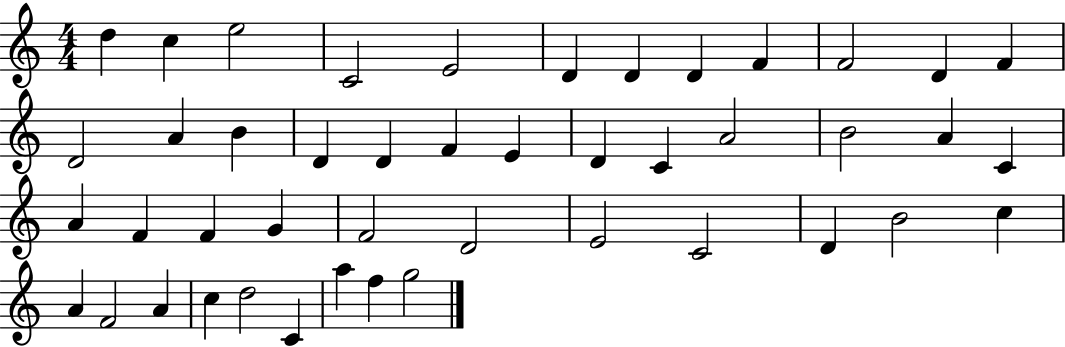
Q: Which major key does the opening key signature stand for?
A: C major